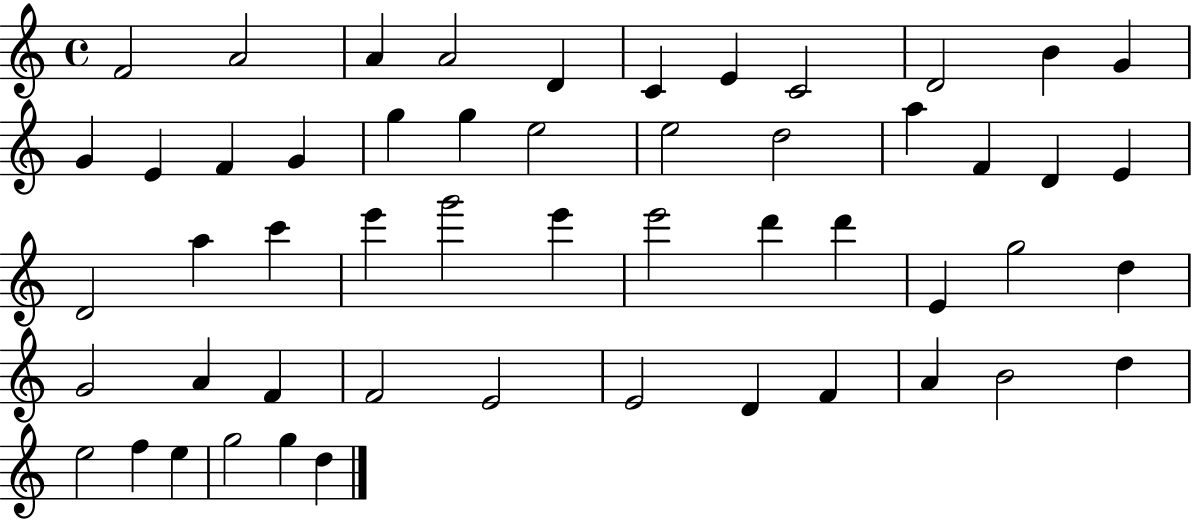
{
  \clef treble
  \time 4/4
  \defaultTimeSignature
  \key c \major
  f'2 a'2 | a'4 a'2 d'4 | c'4 e'4 c'2 | d'2 b'4 g'4 | \break g'4 e'4 f'4 g'4 | g''4 g''4 e''2 | e''2 d''2 | a''4 f'4 d'4 e'4 | \break d'2 a''4 c'''4 | e'''4 g'''2 e'''4 | e'''2 d'''4 d'''4 | e'4 g''2 d''4 | \break g'2 a'4 f'4 | f'2 e'2 | e'2 d'4 f'4 | a'4 b'2 d''4 | \break e''2 f''4 e''4 | g''2 g''4 d''4 | \bar "|."
}